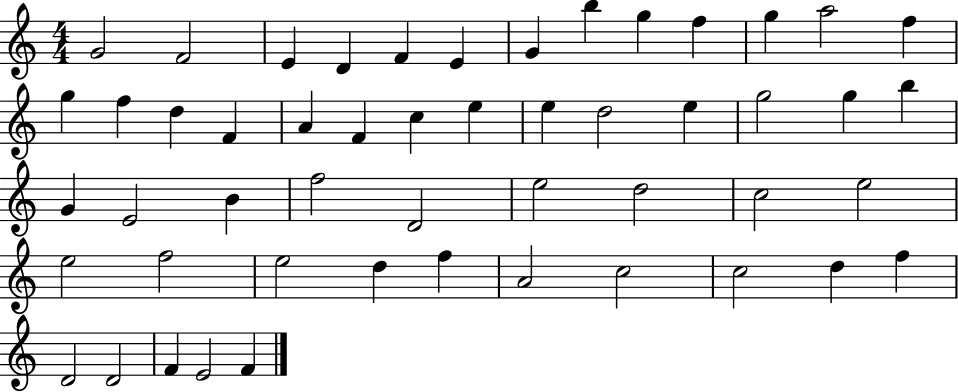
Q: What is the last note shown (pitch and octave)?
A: F4